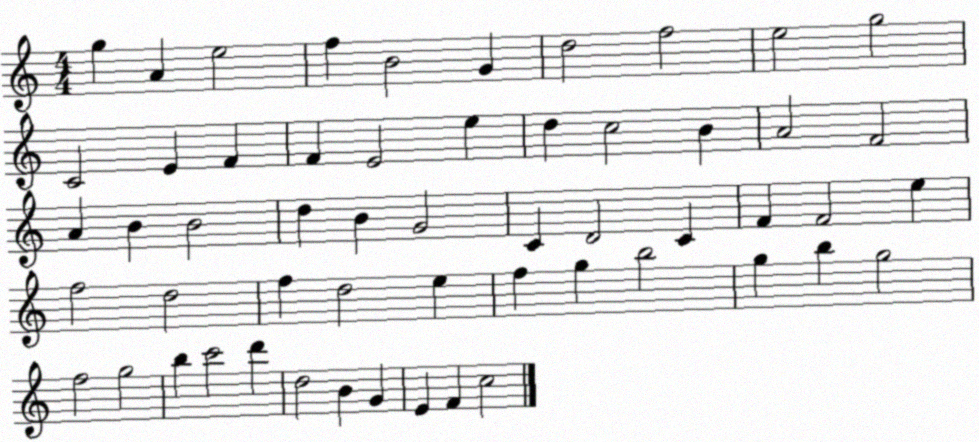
X:1
T:
M:4/4
L:1/8
K:C
g2 A2 e4 | f2 B4 G2 | d4 f4 | e4 g4 |
C4 E2 F2 | F2 E4 e2 | d2 c4 B2 | A4 F4 |
A2 B2 B4 | d2 B2 G4 | C2 D4 C2 | F2 F4 e2 |
f4 d4 | f2 d4 e2 | f2 g2 b4 | g2 b2 g4 |
f4 g4 | b2 c'4 d'2 | d4 B2 G2 | E2 F2 c4 |]